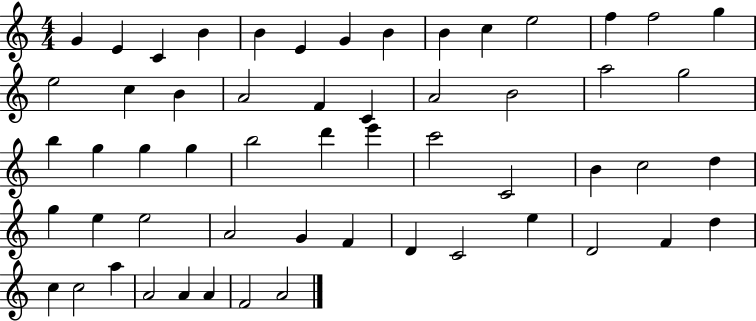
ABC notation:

X:1
T:
M:4/4
L:1/8
K:C
G2 E2 C2 B2 | B2 E2 G2 B2 | B2 c2 e4 | f2 f4 g2 |
e4 c2 B2 | A4 F2 C2 | A4 B4 | a4 g4 |
b2 g2 g2 g2 | b4 d'2 e'2 | c'4 C4 | B2 c4 d2 |
g2 e2 e4 | A4 G2 F2 | D2 C4 e2 | D4 F2 d2 |
c2 c4 a2 | A4 A2 A2 | F4 A4 |]